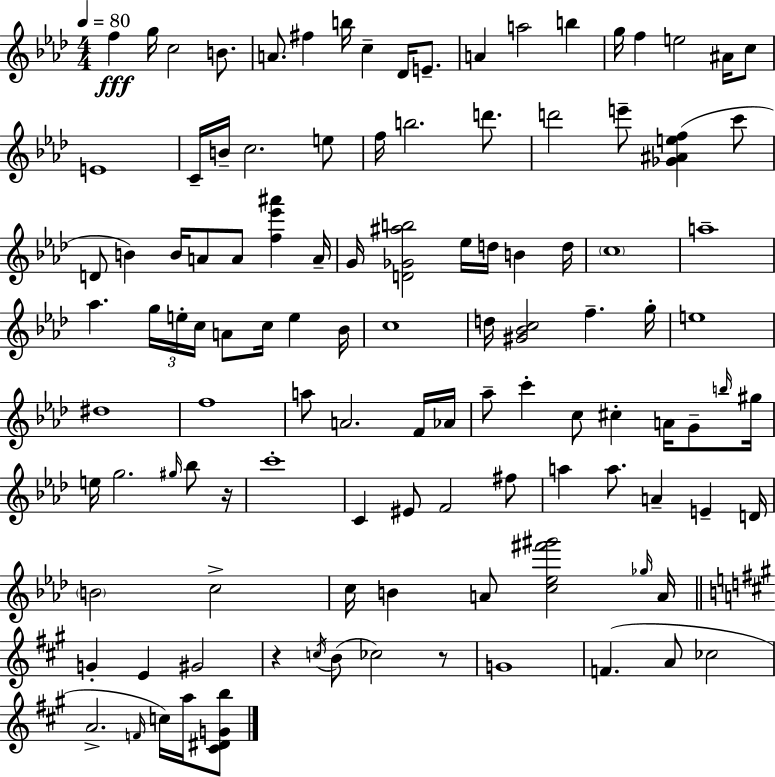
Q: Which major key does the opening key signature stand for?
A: Ab major